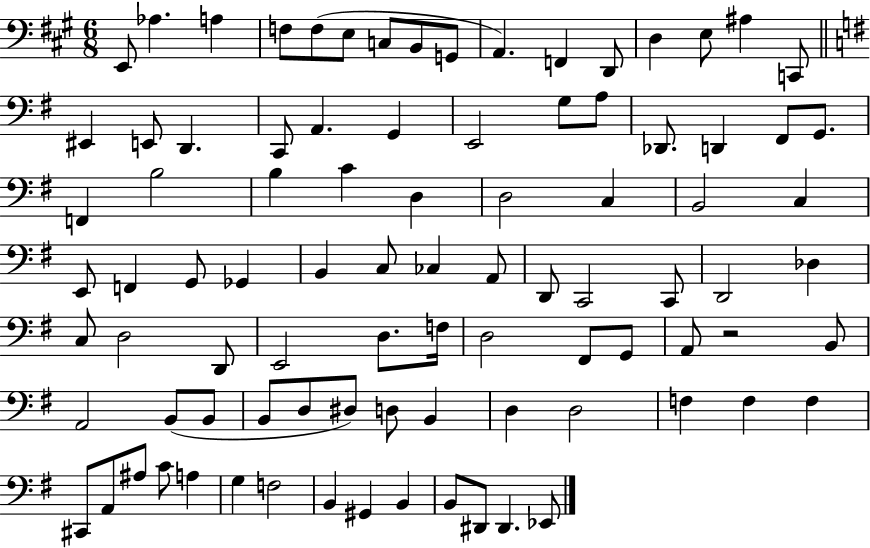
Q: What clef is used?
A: bass